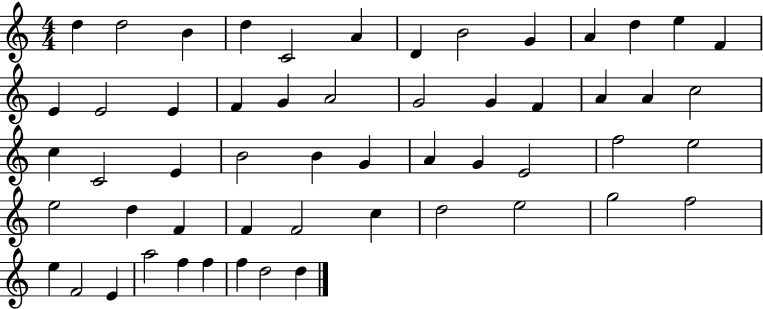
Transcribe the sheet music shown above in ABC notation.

X:1
T:
M:4/4
L:1/8
K:C
d2 d4 B2 | d2 C4 A2 | D2 B4 G2 | A2 d2 e2 F2 |
E2 E4 E2 | F2 G2 A4 | G4 G2 F2 | A2 A2 c4 |
c2 C4 E2 | B4 B2 G2 | A2 G2 E4 | f4 e4 |
e4 d2 F2 | F2 F4 c2 | d4 e4 | g4 f4 |
e2 F4 E2 | a4 f2 f2 | f2 d4 d2 |]